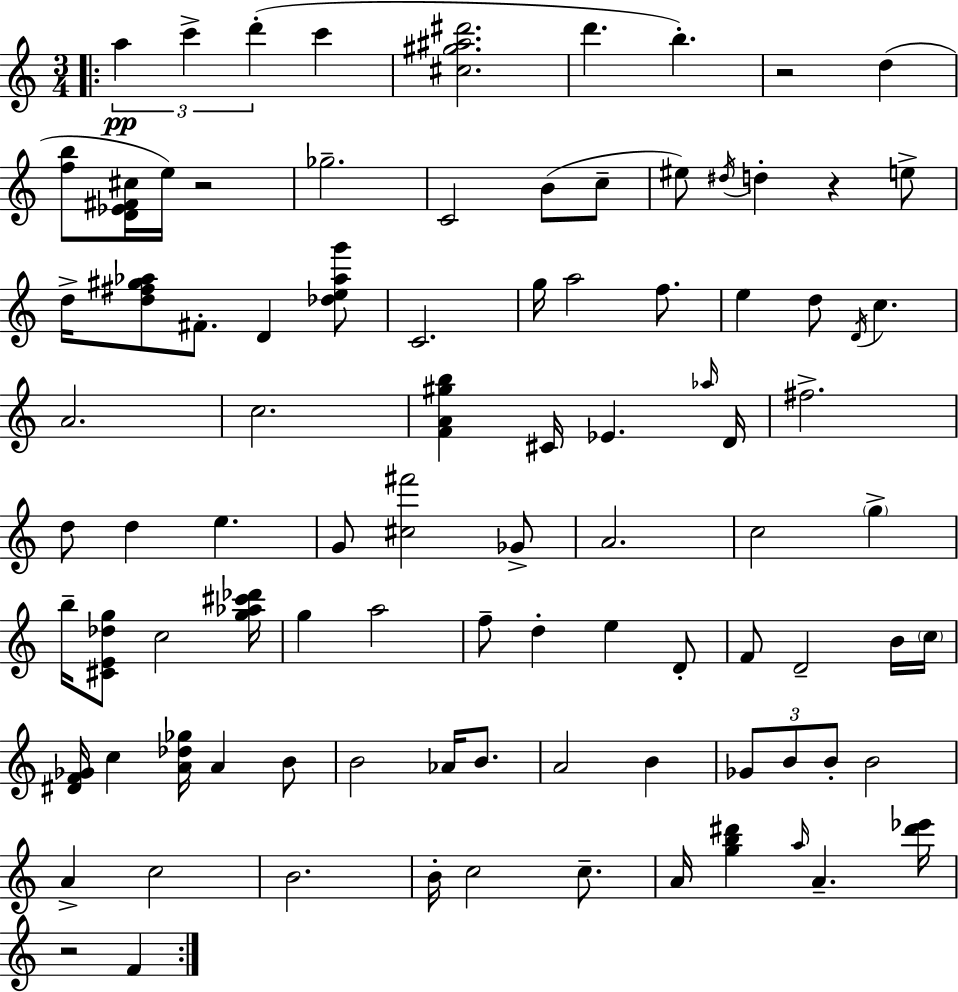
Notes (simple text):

3(A5/q C6/q D6/q) C6/q [C#5,G#5,A#5,D#6]/h. D6/q. B5/q. R/h D5/q [F5,B5]/e [D4,Eb4,F#4,C#5]/s E5/s R/h Gb5/h. C4/h B4/e C5/e E#5/e {D#5/s} D5/q R/q E5/e D5/s [D5,F#5,G#5,Ab5]/e F#4/e. D4/q [Db5,E5,Ab5,G6]/e C4/h. G5/s A5/h F5/e. E5/q D5/e {D4/s} C5/q. A4/h. C5/h. [F4,A4,G#5,B5]/q C#4/s Eb4/q. {Ab5/s} D4/s F#5/h. D5/e D5/q E5/q. G4/e [C#5,F#6]/h Gb4/e A4/h. C5/h G5/q B5/s [C#4,E4,Db5,G5]/e C5/h [G5,Ab5,C#6,Db6]/s G5/q A5/h F5/e D5/q E5/q D4/e F4/e D4/h B4/s C5/s [D#4,F4,Gb4]/s C5/q [A4,Db5,Gb5]/s A4/q B4/e B4/h Ab4/s B4/e. A4/h B4/q 3(Gb4/e B4/e B4/e) B4/h A4/q C5/h B4/h. B4/s C5/h C5/e. A4/s [G5,B5,D#6]/q {A5/s} A4/q. [D#6,Eb6]/s R/h F4/q